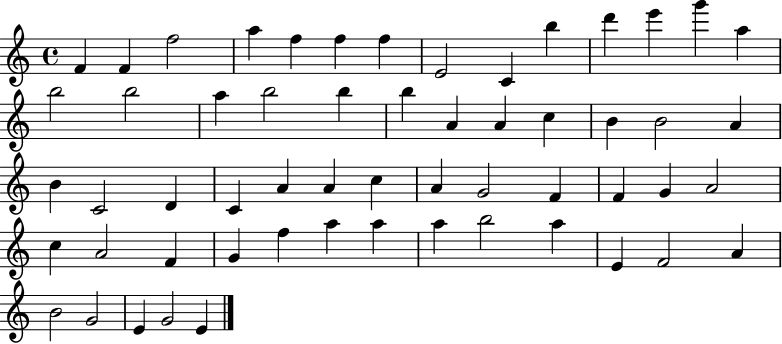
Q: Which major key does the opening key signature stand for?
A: C major